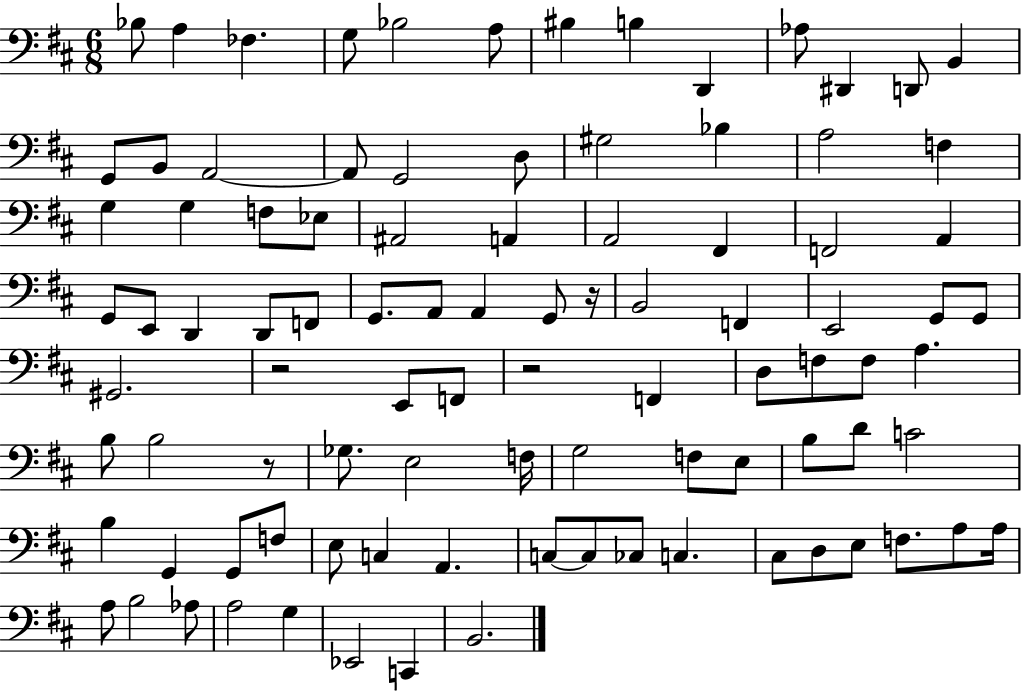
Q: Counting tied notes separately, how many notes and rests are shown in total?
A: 95